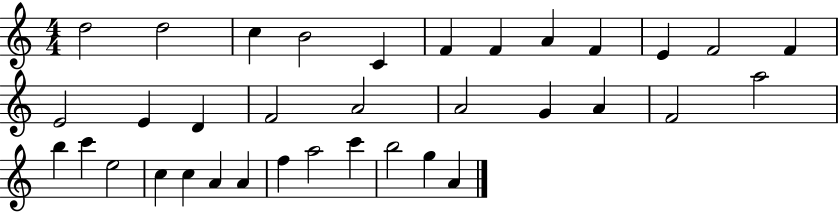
D5/h D5/h C5/q B4/h C4/q F4/q F4/q A4/q F4/q E4/q F4/h F4/q E4/h E4/q D4/q F4/h A4/h A4/h G4/q A4/q F4/h A5/h B5/q C6/q E5/h C5/q C5/q A4/q A4/q F5/q A5/h C6/q B5/h G5/q A4/q